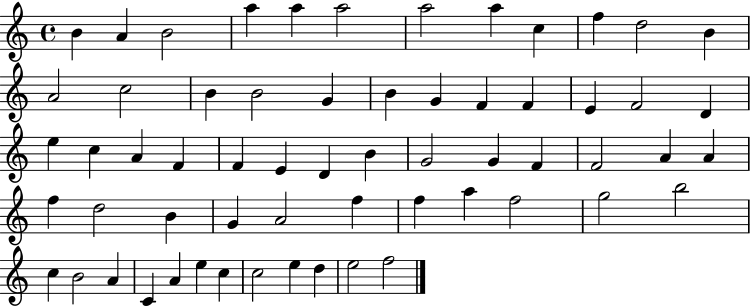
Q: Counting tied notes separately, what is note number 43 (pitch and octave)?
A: A4